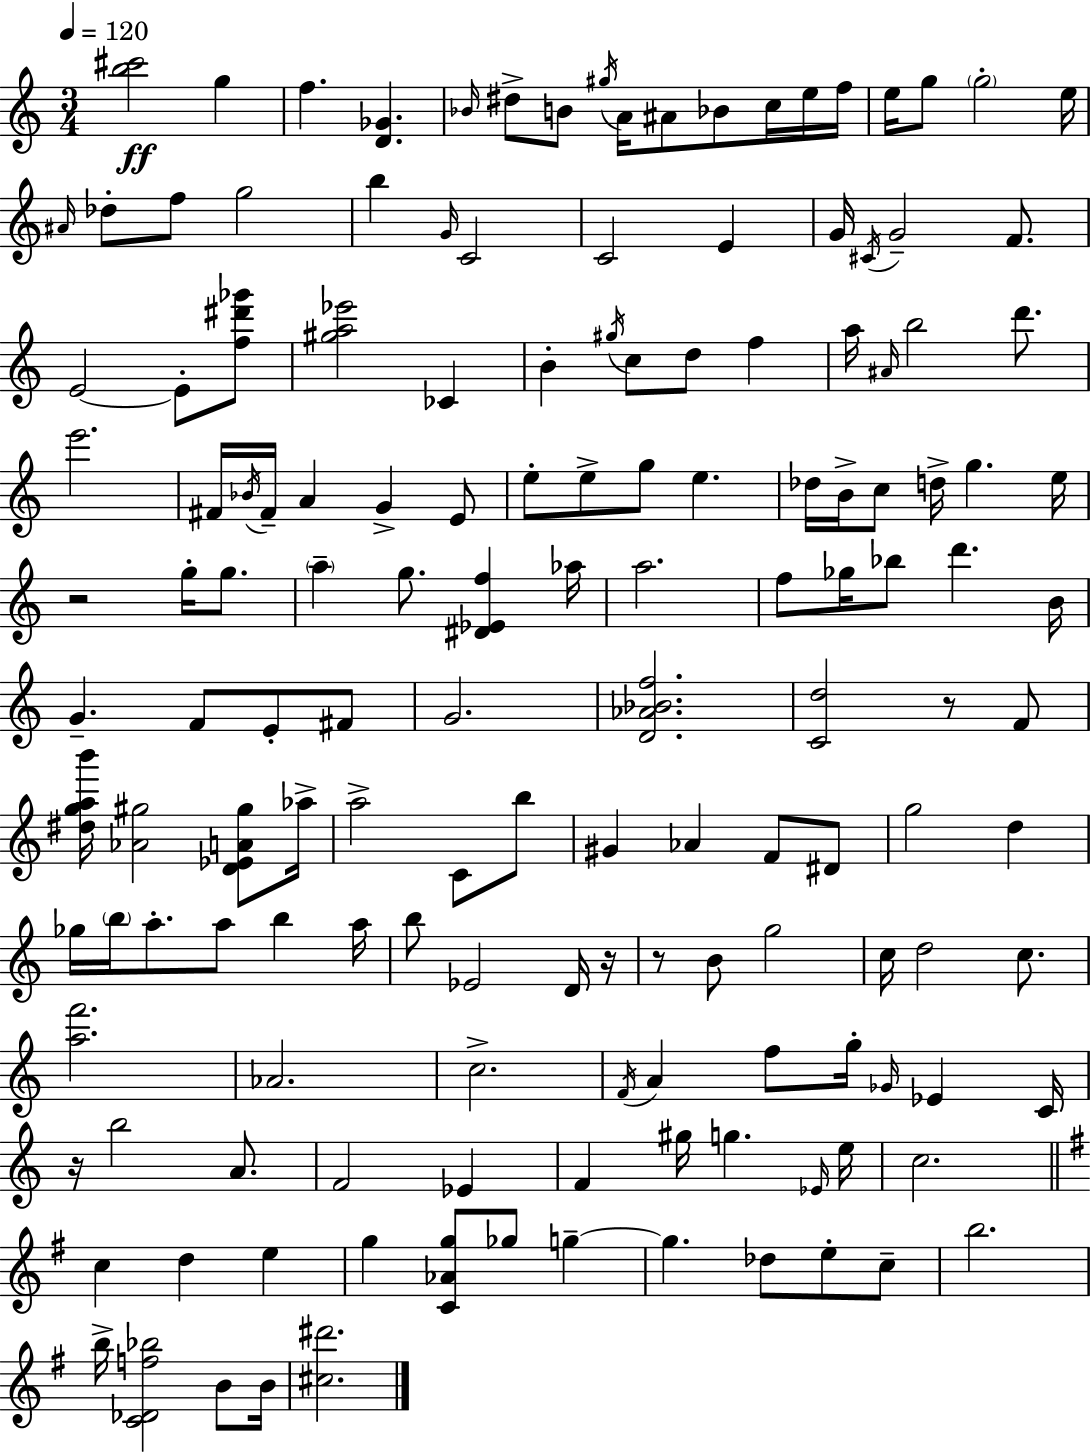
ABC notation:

X:1
T:
M:3/4
L:1/8
Q:1/4=120
K:C
!ff![b^c']4 g2 | f3 [D_G]3 | {_B/2} !accent!^d =B {/^g/2} A/2 ^A _B c/2 e/2 f/2 | e/2 g .g4 e/2 |
{^A/2} ._d f g4 | b2 {G/2} C4 | C4 E2 | G/2 {/^C/2} !tenuto!G4 F3/2 |
E4- .E [f^d'_g'] | [^ga_e']4 _C2 | .B2 {/^g/2} c d f2 | a/2 {^A/2} b4 d'3/2 |
e'6 | ^F/2 {/_B/2} !tenuto!^F/2 A2 !accent!G2 E | .e !accent!e g e3 | _d/2 !accent!B/2 c !accent!=d/2 g3 e/2 |
z4 .g/2 g3/2 | !tenuto!a2 g3/2 [^D_Ef]2 _a/2 | a6 | f _g/2 _b d'3 =B/2 |
!tenuto!G3 F .E ^F | G6 | [D_A_Bf]6 | [Cd]4 z F |
[^dgab']/2 [_A^g]4 [=D_E=A^g] !accent!_a/2 | !accent!a4 C b | ^G2 _A2 F ^D | g4 d2 |
_g/2 b/2 .a3/2 a b2 a/2 | b _E4 D/2 z/2 | z B g4 | c/2 d4 c3/2 |
[af']6 | _A6 | !accent!c6 | {/F/2} A2 f .g/2 {_G/2} _E2 C/2 |
z/2 b4 A3/2 | F4 _E2 | F2 ^g/2 =g3 {_E/2} =e/2 | c6 ||
K:Em
c2 d2 e2 | g2 [C_Ag] _g !tenuto!=g2- | g3 _d .e !tenuto!c | b6 |
!accent!b/2 [C_D=f_b]4 =B =B/2 | [^c^d']6 |]